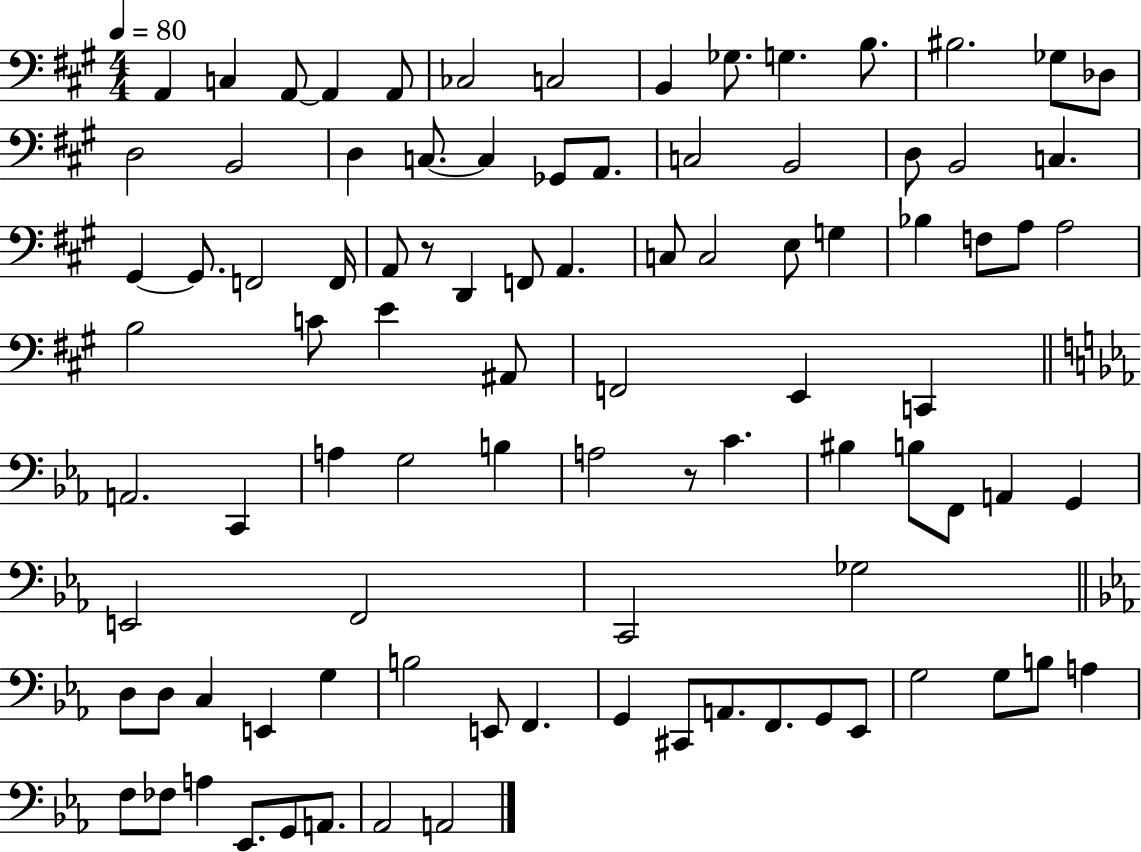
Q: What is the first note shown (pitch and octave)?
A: A2